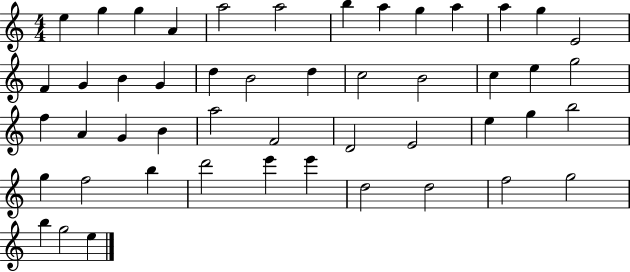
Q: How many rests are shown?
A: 0